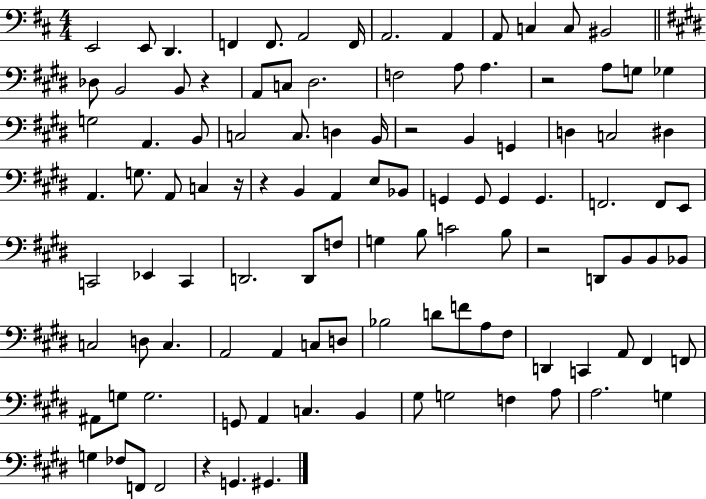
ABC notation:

X:1
T:
M:4/4
L:1/8
K:D clef=bass
E,,4 E,, D,,3 | =F,,2 =F,,3/2 A,,4 =F,,/2 | A,,6 A,,2 | A,, =C,2 =C, ^B,,4 ||
K:E clef=bass
_D, B,,4 B,, z2 | A,, =C, D,6 | =F,4 A, A,3 | z4 A, =G, _G,2 |
=G,4 A,,3 B,, | =C,4 =C,3/2 =D,2 B,,/2 | z4 B,,2 =G,,2 | =D,2 =C,4 ^D,2 |
A,,3 =G,3/2 A,, =C,2 z/2 | z2 B,,2 A,,2 E, _B,, | =G,,2 =G,, =G,,2 =G,,3 | =F,,6 =F,, E,, |
=C,,4 _E,,2 =C,,2 | =D,,6 =D,, =F, | =G,2 B, =C4 B, | z4 =D,, B,, B,, _B,, |
=C,4 =D, =C,3 | A,,4 A,,2 =C, =D, | _B,4 =D =F A, ^F, | =D,,2 =C,,2 A,, F,,2 =F,, |
^A,, =G, =G,6 | =G,, A,,2 =C,3 B,,2 | G, =G,4 =F,2 A, | A,6 =G,2 |
=G,2 _F, =F,, =F,,4 | z2 =G,,3 ^G,,3 |]